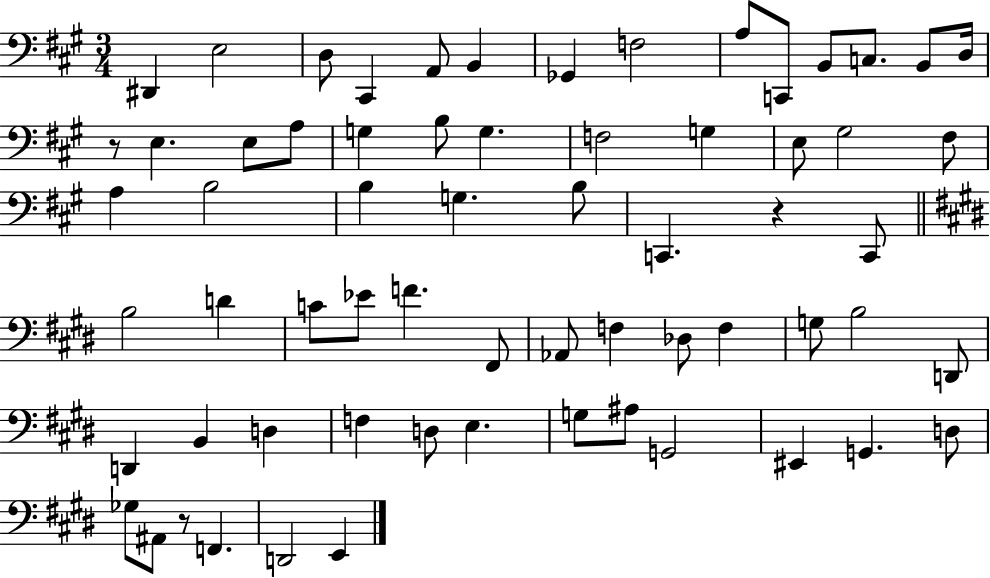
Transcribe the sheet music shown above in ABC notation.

X:1
T:
M:3/4
L:1/8
K:A clef=bass
^D,,2 E,4 | D, C,,2 A,, B,,2 | _G,,2 =F,4 | A, =C,, B,, =C,3/2 B,, D,/2 |
z E,3 E, A, | =G,2 B, =G,3 | =F,4 =G,2 | E, G,4 F, |
A,2 B,4 | B,2 =G,3 B, | =C,,3 z2 =C,, ||
K:E clef=bass
B,4 =D2 | =C _E =F3 ^F,, | _A,, =F,2 _D, =F,2 | =G, B,4 =D,, |
=D,,2 B,,2 =D,2 | =F,2 =D, E,3 | =G, ^A, =G,,4 | ^E,,2 =G,,3 =D, |
_G, ^A,, z =F,,3 | =D,,4 E,,2 |]